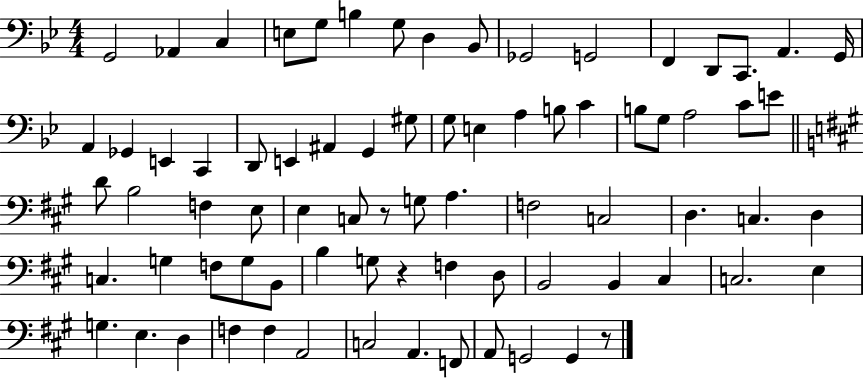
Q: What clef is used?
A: bass